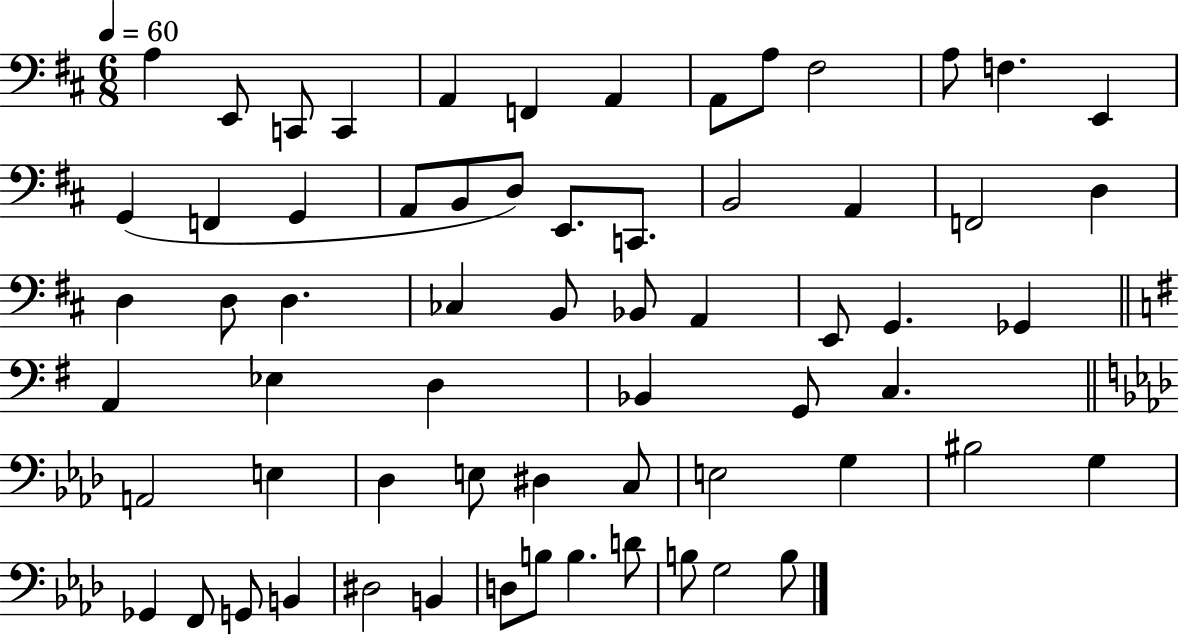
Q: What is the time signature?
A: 6/8